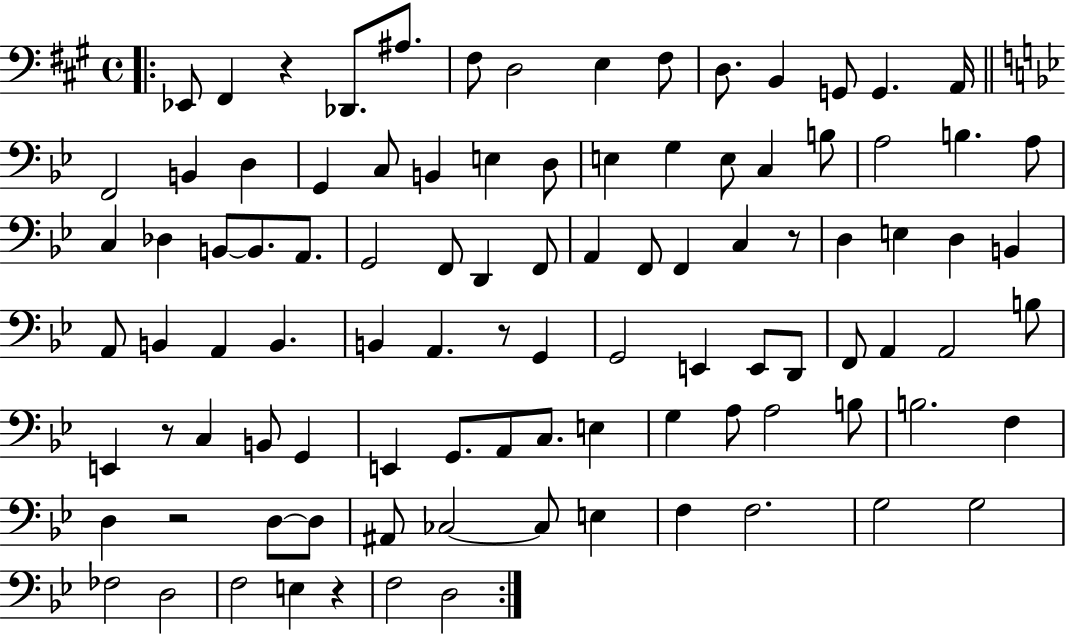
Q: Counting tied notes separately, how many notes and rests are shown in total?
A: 99